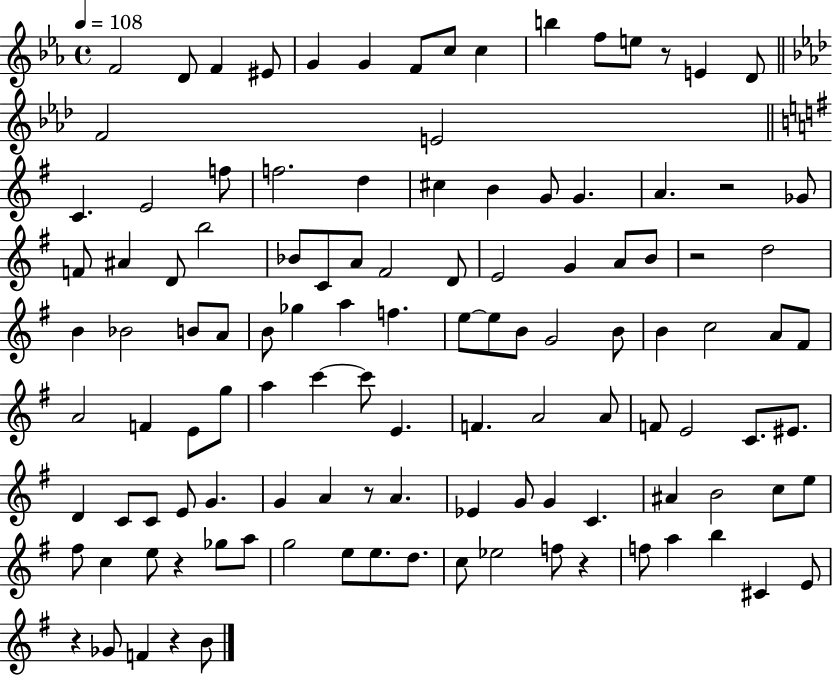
X:1
T:
M:C
L:1/8
Q:1/4=108
K:Eb
F4 D F2 ^E | G2 G2 F c c2 | =b2 f =e z =E2 D ||
K:Fm
F4 =E4 ||
K:G
C3 E4 =f | =f6 d2 | ^c2 B2 G G3 | A3 z4 _G |
=F ^A2 D b4 | _B C A F4 D | E4 G2 A B | z4 d4 |
B2 _B4 =B A | B _g2 a2 =f3 | e- e B G4 B | B2 c4 A F |
A4 =F2 E g | a2 c'2- c' E3 | =F3 A4 A | =F E4 C3/2 ^E3/2 |
D2 C C E G3 | G2 A2 z A3 | _E2 G G2 C3 | ^A2 B4 c e |
f c2 e z2 _g a | g4 e e3/2 d3/2 | c _e4 =f z2 | =f a2 b2 ^C2 E |
z2 _G =F2 z2 B |]